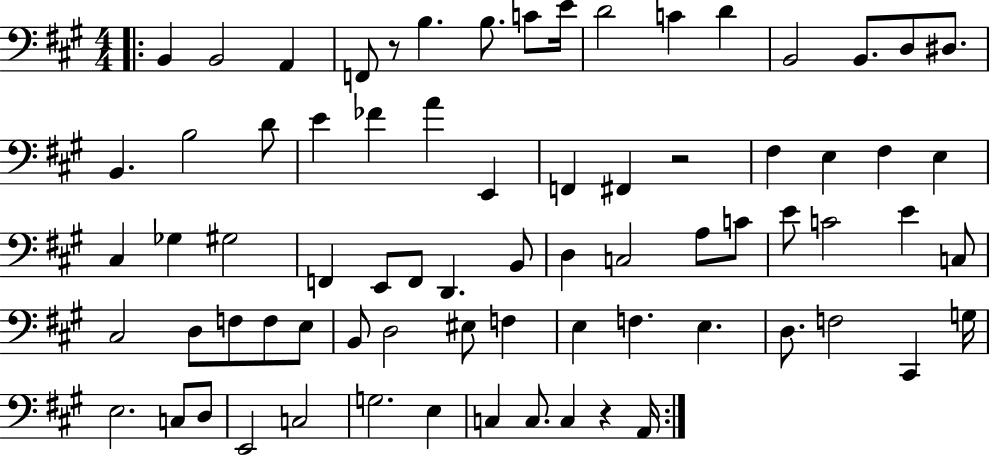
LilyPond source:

{
  \clef bass
  \numericTimeSignature
  \time 4/4
  \key a \major
  \repeat volta 2 { \bar ".|:" b,4 b,2 a,4 | f,8 r8 b4. b8. c'8 e'16 | d'2 c'4 d'4 | b,2 b,8. d8 dis8. | \break b,4. b2 d'8 | e'4 fes'4 a'4 e,4 | f,4 fis,4 r2 | fis4 e4 fis4 e4 | \break cis4 ges4 gis2 | f,4 e,8 f,8 d,4. b,8 | d4 c2 a8 c'8 | e'8 c'2 e'4 c8 | \break cis2 d8 f8 f8 e8 | b,8 d2 eis8 f4 | e4 f4. e4. | d8. f2 cis,4 g16 | \break e2. c8 d8 | e,2 c2 | g2. e4 | c4 c8. c4 r4 a,16 | \break }
}